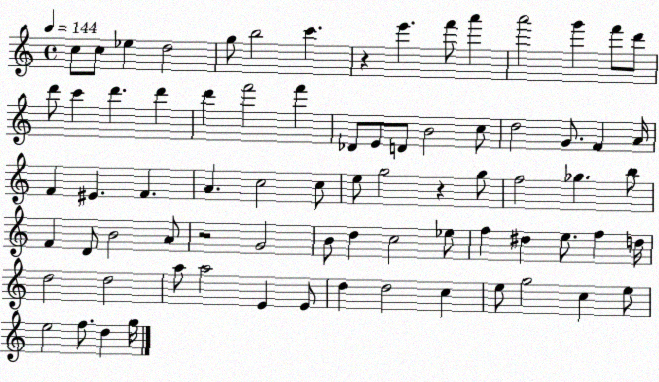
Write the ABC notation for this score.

X:1
T:
M:C
L:1/8
Q:1/4=144
K:C
c c _e2 d4 | g b4 c'3 | z2 e'3 f' a'2 | a'4 g'2 f' d' |
d' c'2 d'3 d'2 | d'2 f'4 f'2 | _D E =D B4 c | d4 G3/2 F2 A/2 |
F2 ^E3 F3 | A3 c4 c | e g4 z2 g | f4 _g3 b |
F2 D B4 A | z4 G4 | B d2 c4 _e | f2 ^d2 e3/2 f2 =d/2 |
d4 d4 | a a4 E2 E | d2 d4 c2 | e g4 c2 e |
e4 f3/2 d2 g/2 |]